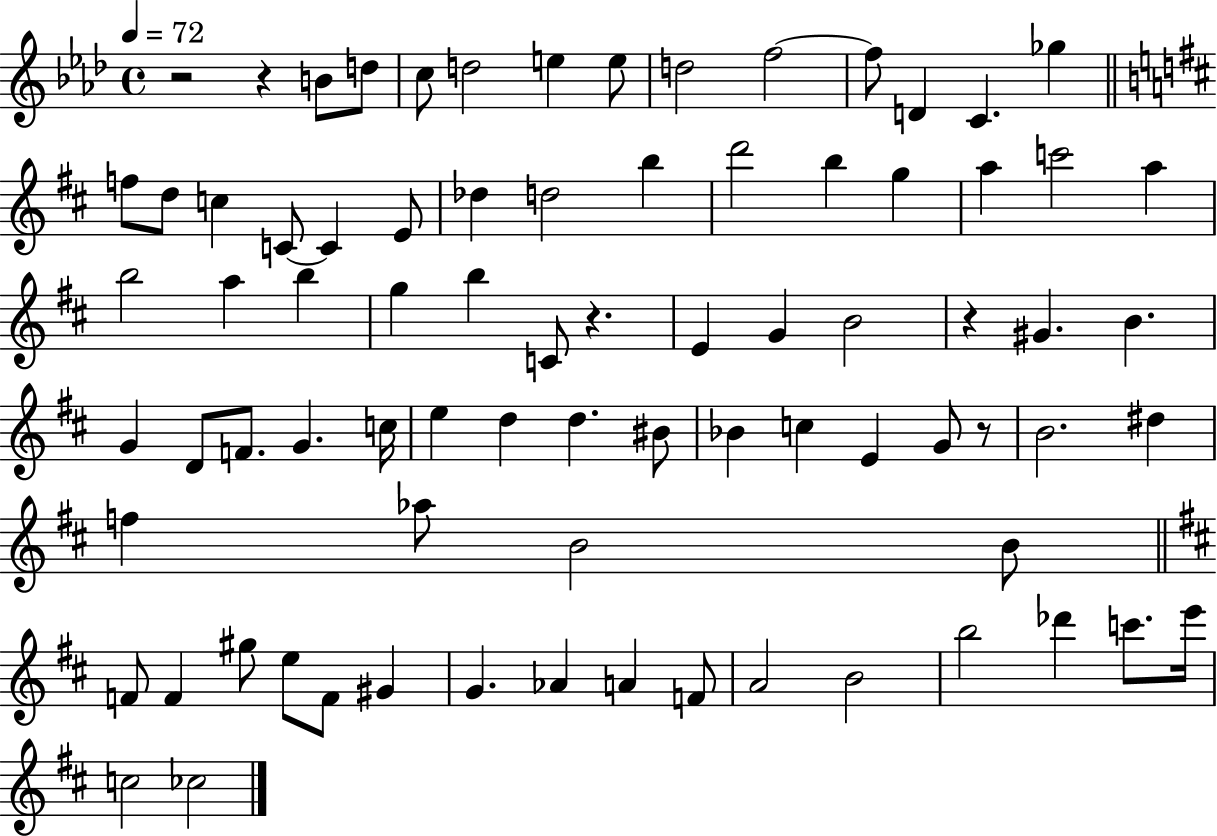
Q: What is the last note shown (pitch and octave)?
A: Cb5